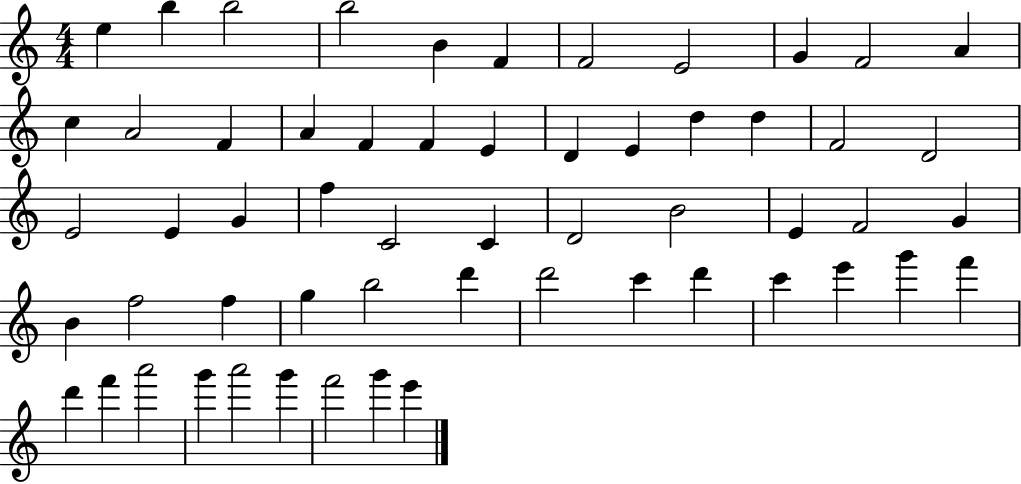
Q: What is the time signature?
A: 4/4